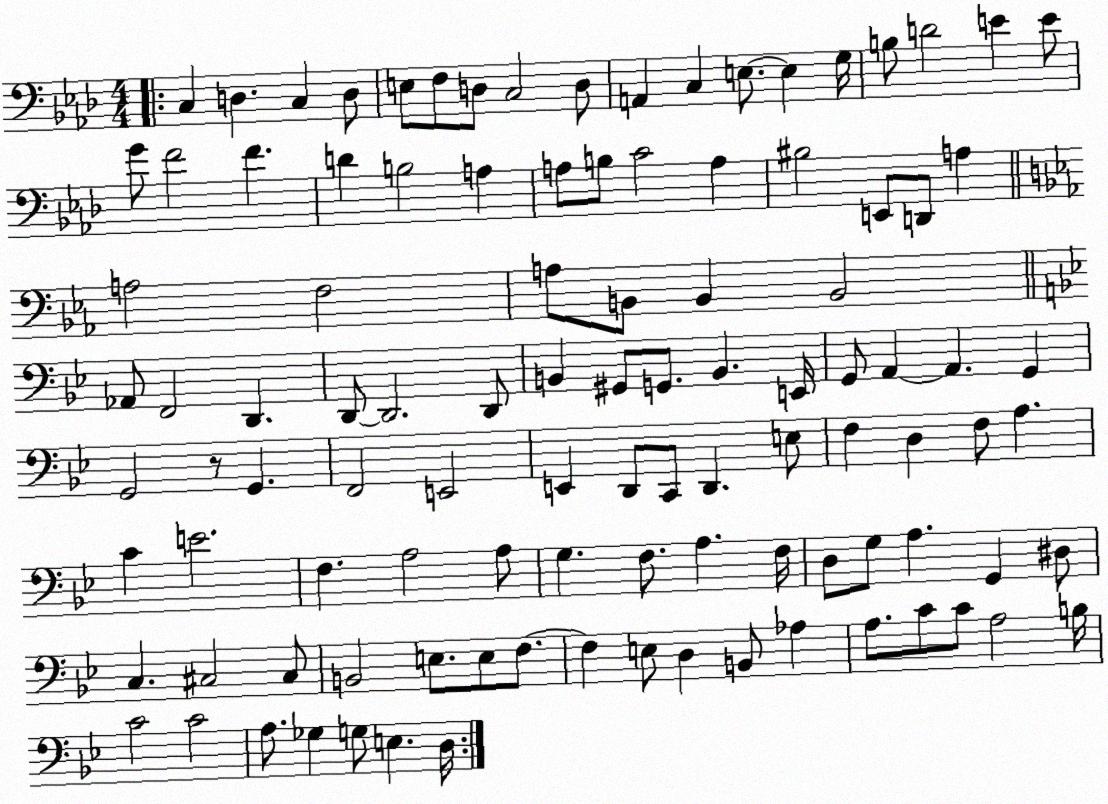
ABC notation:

X:1
T:
M:4/4
L:1/8
K:Ab clef=bass
|: C,2 =D,3 C,2 =D, | =E, F, =D, C,4 =D, | =A,,2 C,2 =E,3/2- =E,2 G,/2 | =B, =D4 =E2 =E |
G F4 F3 | =D2 =B,4 =A,2 | =A, =B, C4 =A,2 | ^B,4 =E,, =D,, =A,2 ||
K:Cm clef=bass
=A,4 F,4 | =A, =B,, =B,,2 =B,,4 ||
K:Gm clef=bass
_A,, F,,4 D,,3 | D,,- D,,6 D,, | =B,,2 ^G,, =G,,3/2 =B,,3 =E,,/2 | G,, A,,2- A,,3 G,,2 |
G,,4 z G,,3 | F,,4 =E,,4 | =E,,2 D,, C,, D,,3 =E, | F,2 D,2 F, A,3 |
C2 =E6 | F,3 A,4 A, | G,3 F,3/2 A,3 F,/2 | D, G, A,3 G,,2 ^D, |
C,3 ^C,4 ^C, | =B,,4 =E,3/2 =E, F,3/2- | F,2 =E, D,2 =B,, _A,2 | A,3/2 C C A,4 =B,/2 |
C4 C4 | A,3/2 _G,2 =G, =E,3 D,/2 :|